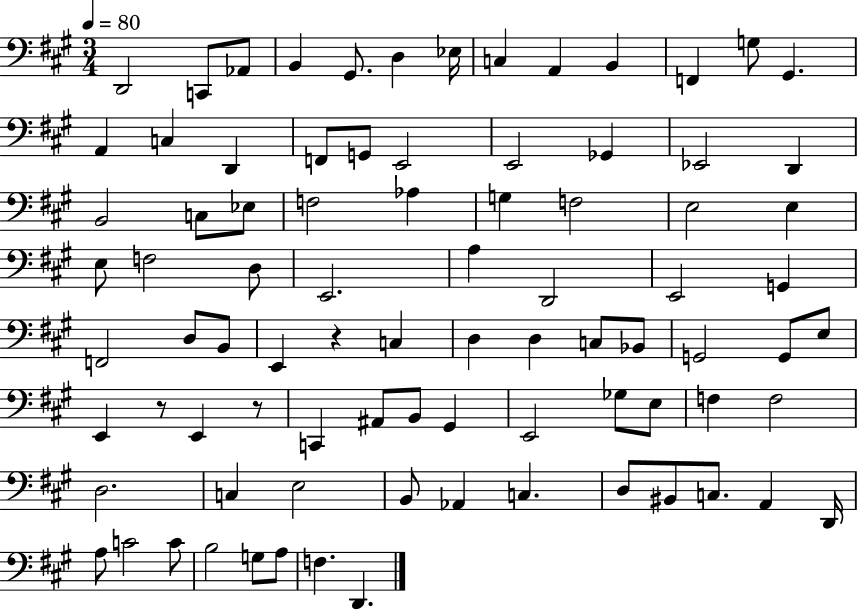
D2/h C2/e Ab2/e B2/q G#2/e. D3/q Eb3/s C3/q A2/q B2/q F2/q G3/e G#2/q. A2/q C3/q D2/q F2/e G2/e E2/h E2/h Gb2/q Eb2/h D2/q B2/h C3/e Eb3/e F3/h Ab3/q G3/q F3/h E3/h E3/q E3/e F3/h D3/e E2/h. A3/q D2/h E2/h G2/q F2/h D3/e B2/e E2/q R/q C3/q D3/q D3/q C3/e Bb2/e G2/h G2/e E3/e E2/q R/e E2/q R/e C2/q A#2/e B2/e G#2/q E2/h Gb3/e E3/e F3/q F3/h D3/h. C3/q E3/h B2/e Ab2/q C3/q. D3/e B#2/e C3/e. A2/q D2/s A3/e C4/h C4/e B3/h G3/e A3/e F3/q. D2/q.